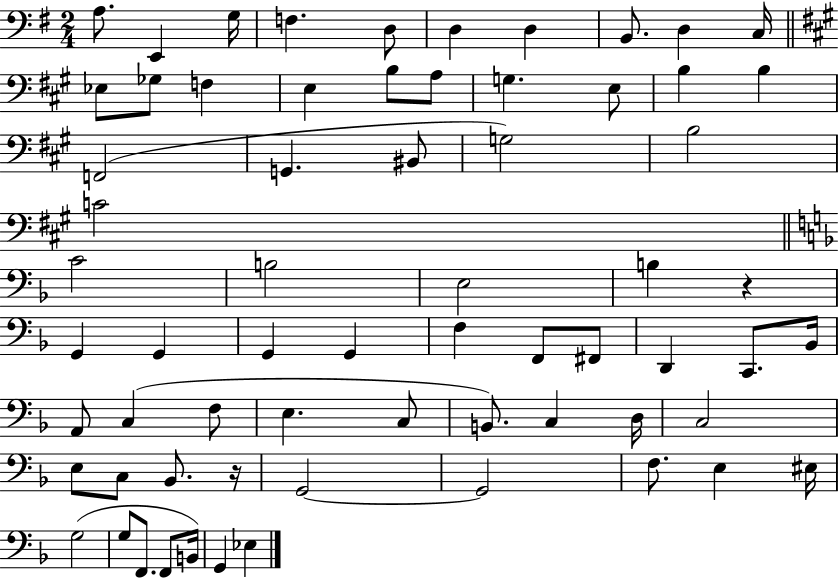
X:1
T:
M:2/4
L:1/8
K:G clef=bass
A,3/2 E,,2 G,/2 | =F,3 D, | D,2 D,2 | B,,3/2 D,2 C,/2 ||
K:A clef=bass
_E, _G, =F,2 | E,2 B, A, | =G,3 E, | B,2 B,2 |
(=F,,4 | =G,,3 ^B,, | =G,4) | B,4 |
=C4 ||
K:F clef=bass
C4 | =B,4 | E,4 | =B,2 z2 |
G,,2 G,,2 | G,,2 G,,2 | F,2 F,, ^F,, | D,,2 C,,3/2 B,,/2 |
A,, (C,2 F, | E,3 C, | =B,,3/2) C,2 D,/2 | C,4 |
E, C, B,,3/2 z/2 | G,,4- | G,,4 | F,3/2 E,2 ^E,/2 |
(G,4 | G, F,,3/2 F,, =B,,/2) | G,,2 _E,2 |]